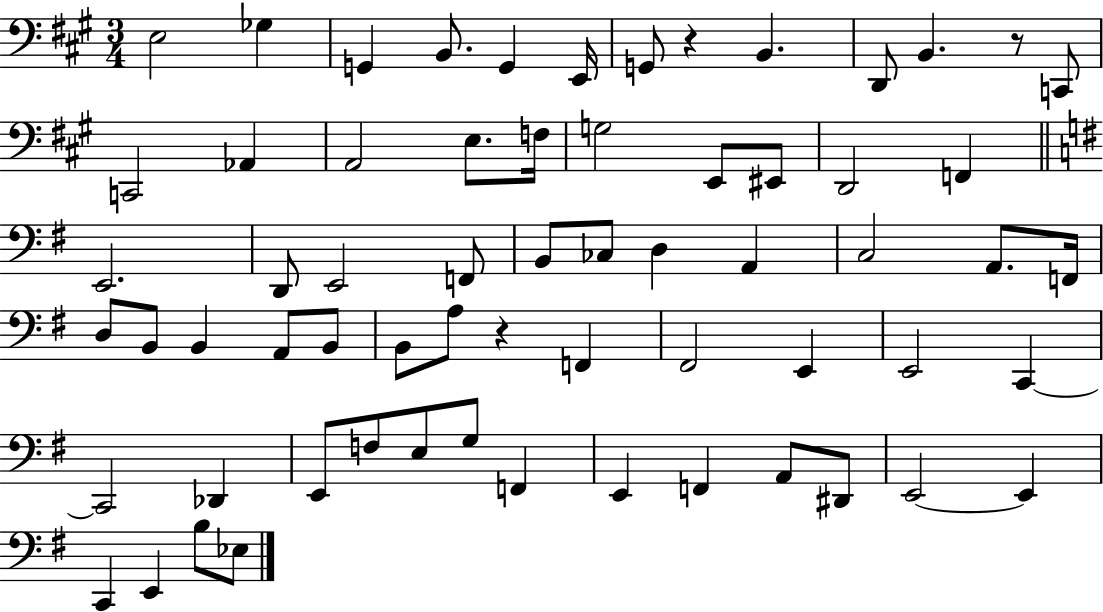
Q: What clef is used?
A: bass